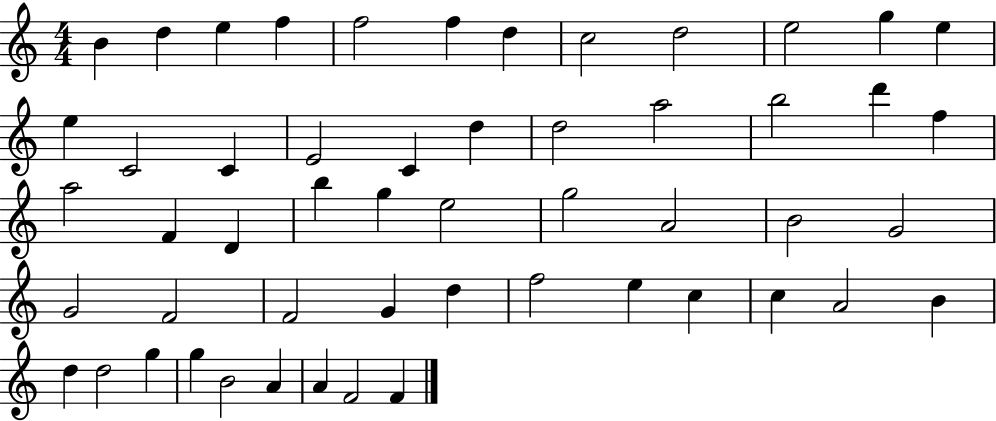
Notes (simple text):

B4/q D5/q E5/q F5/q F5/h F5/q D5/q C5/h D5/h E5/h G5/q E5/q E5/q C4/h C4/q E4/h C4/q D5/q D5/h A5/h B5/h D6/q F5/q A5/h F4/q D4/q B5/q G5/q E5/h G5/h A4/h B4/h G4/h G4/h F4/h F4/h G4/q D5/q F5/h E5/q C5/q C5/q A4/h B4/q D5/q D5/h G5/q G5/q B4/h A4/q A4/q F4/h F4/q